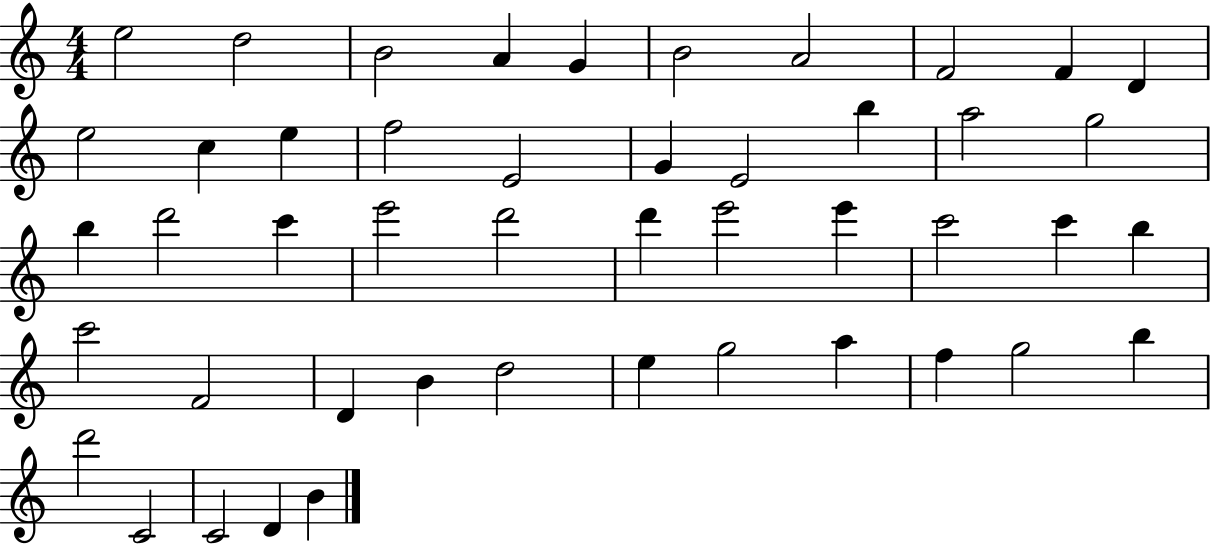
X:1
T:
M:4/4
L:1/8
K:C
e4 d4 | B4 A2 G2 | B4 A4 | F4 F2 D2 |
e4 c2 e2 | f4 E4 | G2 E4 b2 | a4 g4 |
b2 d'4 c'2 | e'4 d'4 | d'2 e'4 e'2 | c'4 c'2 b2 |
c'4 F4 | D2 B2 d4 | e2 g4 a2 | f2 g4 b2 |
d'4 C4 | C4 D2 B2 |]